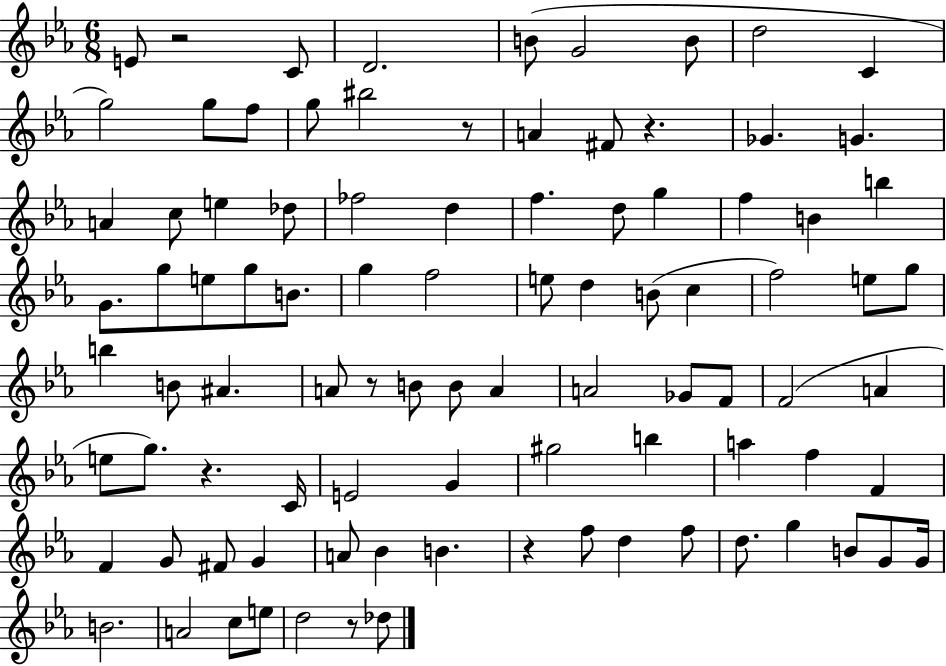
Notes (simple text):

E4/e R/h C4/e D4/h. B4/e G4/h B4/e D5/h C4/q G5/h G5/e F5/e G5/e B#5/h R/e A4/q F#4/e R/q. Gb4/q. G4/q. A4/q C5/e E5/q Db5/e Fb5/h D5/q F5/q. D5/e G5/q F5/q B4/q B5/q G4/e. G5/e E5/e G5/e B4/e. G5/q F5/h E5/e D5/q B4/e C5/q F5/h E5/e G5/e B5/q B4/e A#4/q. A4/e R/e B4/e B4/e A4/q A4/h Gb4/e F4/e F4/h A4/q E5/e G5/e. R/q. C4/s E4/h G4/q G#5/h B5/q A5/q F5/q F4/q F4/q G4/e F#4/e G4/q A4/e Bb4/q B4/q. R/q F5/e D5/q F5/e D5/e. G5/q B4/e G4/e G4/s B4/h. A4/h C5/e E5/e D5/h R/e Db5/e